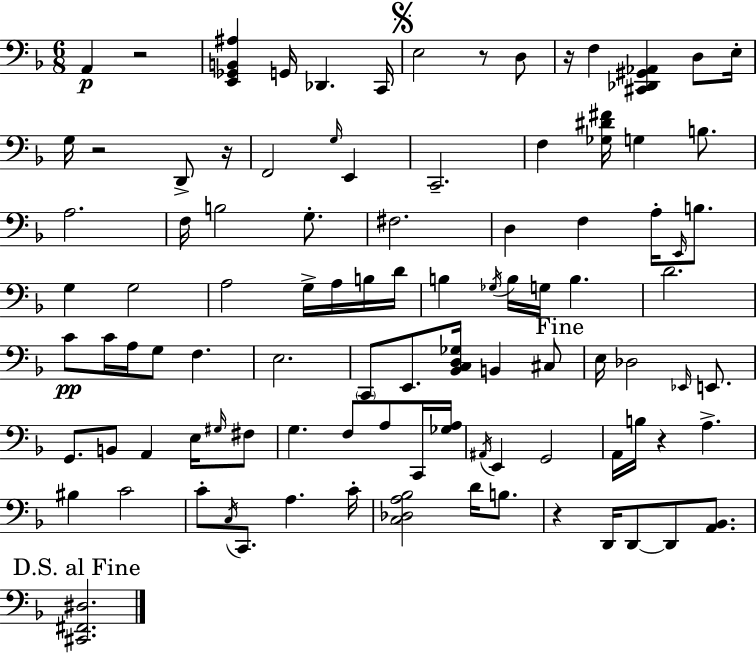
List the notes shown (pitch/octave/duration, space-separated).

A2/q R/h [E2,Gb2,B2,A#3]/q G2/s Db2/q. C2/s E3/h R/e D3/e R/s F3/q [C#2,Db2,G#2,Ab2]/q D3/e E3/s G3/s R/h D2/e R/s F2/h {G3/s} E2/q C2/h. F3/q [Gb3,D#4,F#4]/s G3/q B3/e. A3/h. F3/s B3/h G3/e. F#3/h. D3/q F3/q A3/s {E2/s} B3/e. G3/q G3/h A3/h G3/s A3/s B3/s D4/s B3/q {Gb3/s} B3/s G3/s B3/q. D4/h. C4/e C4/s A3/s G3/e F3/q. E3/h. C2/e E2/e. [Bb2,C3,D3,Gb3]/s B2/q C#3/e E3/s Db3/h {Eb2/s} E2/e. G2/e. B2/e A2/q E3/s {G#3/s} F#3/e G3/q. F3/e A3/e C2/s [Gb3,A3]/s {A#2/s} E2/q G2/h A2/s B3/s R/q A3/q. B#3/q C4/h C4/e {C3/s} C2/e. A3/q. C4/s [C3,Db3,A3,Bb3]/h D4/s B3/e. R/q D2/s D2/e D2/e [A2,Bb2]/e. [C#2,F#2,D#3]/h.